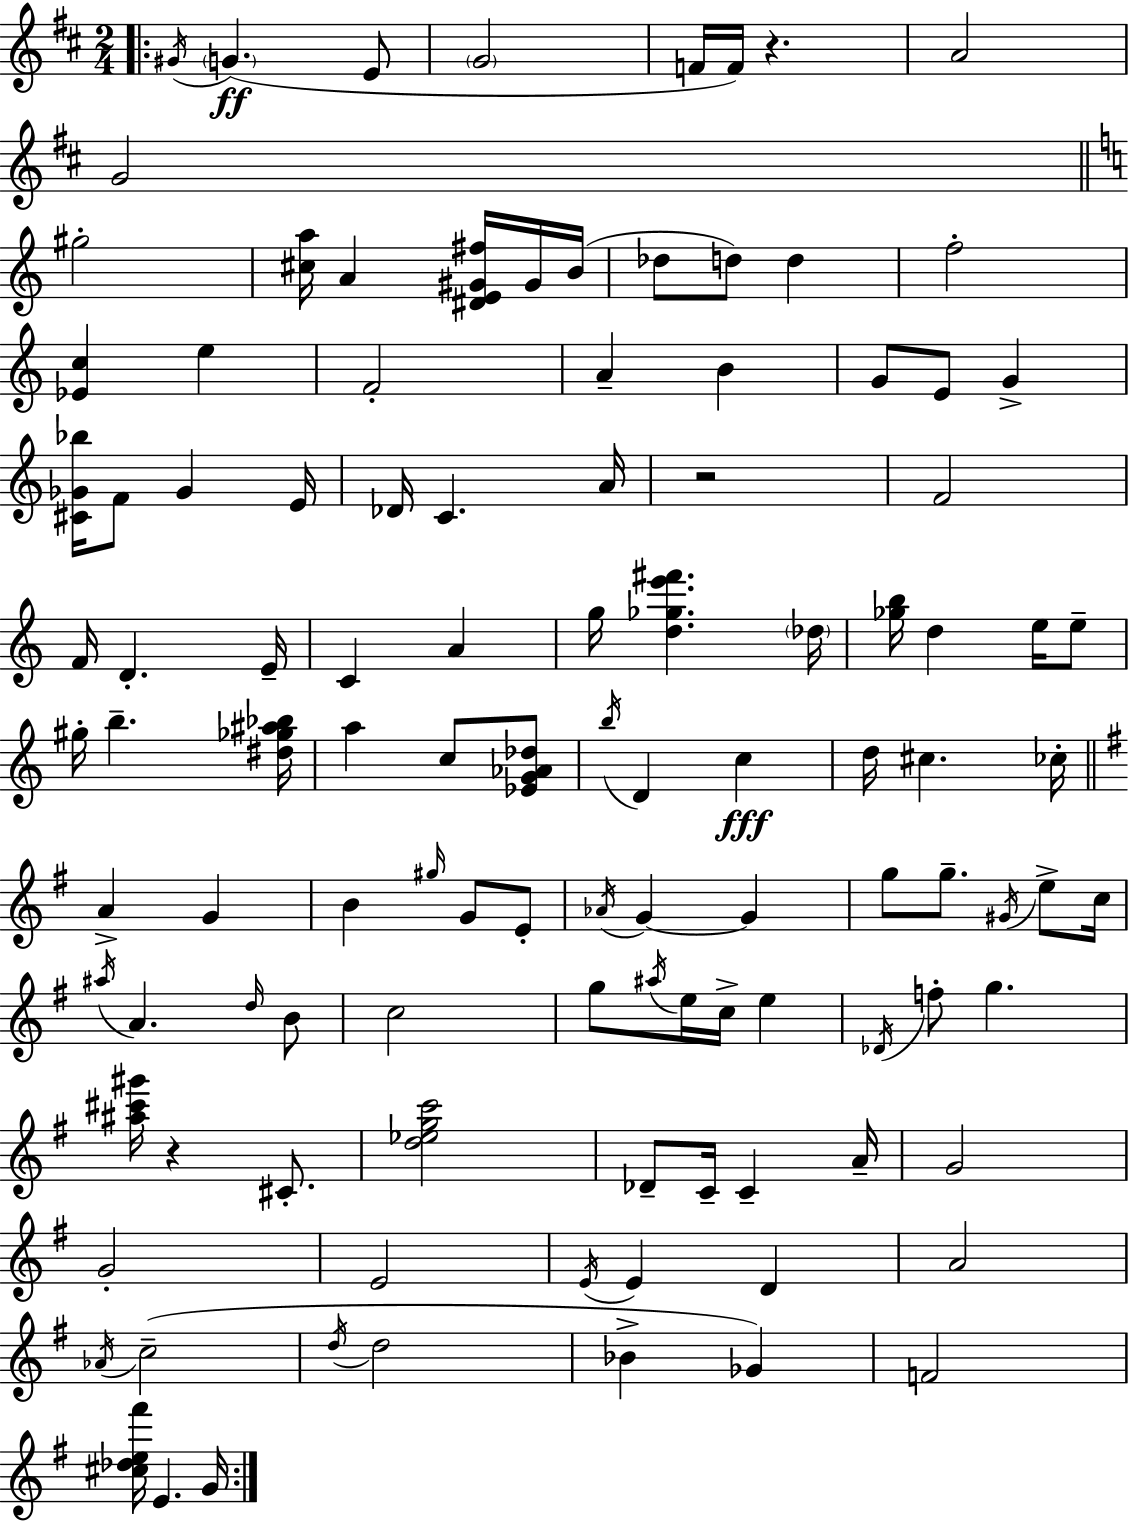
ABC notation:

X:1
T:
M:2/4
L:1/8
K:D
|: {/^G/2} (!ff!=G3 E | G4 | =F/2 =F/2) z3 | A4 |
G4 ||
K:C
.^g4 | [^ca]/2 A2 [^DE^G^f]/2 ^G/2 (B/2 | _d =d) =d2 | .f4 |
[_Ec]2 =e2 | .F4 | !tenuto!A2 B2 | G E !accent!G2 |
[^C_G_b]/2 F _G2 E/2 | _D/2 C3 A/2 | z4 | F4 |
F/2 .D3 !tenuto!E/2 | C2 A2 | g/2 [d_ge'^f']3 _d/2 | [_gb]/2 d2 e/2 !tenuto!e |
.^g/2 !tenuto!b3 [^d_g^a_b]/2 | a2 c [_EG_A_d] | {/b/2} D2 !fff!c2 | d/2 ^c3 ._c/2 ||
K:G
!accent!A2 G2 | B2 {^g/2} =G .E | {/_A/2} G2- G2 | g !tenuto!g3/2 {/^G/2} !accent!e c/2 |
{/^a/2} =A3 {d/2} B | c4 | g {/^a/2} e/2 !accent!c/2 e2 | {/_D/2} .=f g3 |
[^a^c'^g']/2 z2 .^C3/2 | [d_egc']4 | !tenuto!_D !tenuto!C/2 !tenuto!C2 !tenuto!A/2 | G4 |
.G4 | E4 | {/E/2} E2 D2 | A4 |
{/_A/2} (!tenuto!c4 | {/d/2} d4 | !accent!_B2 _G2) | =F4 |
[^c_def']/2 E3 G/2 :|